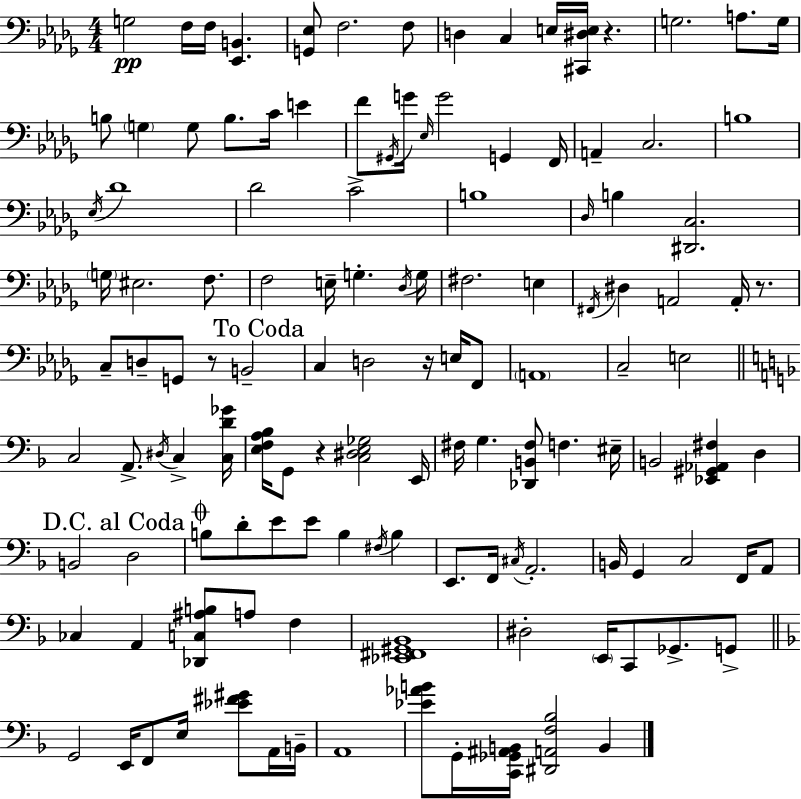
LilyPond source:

{
  \clef bass
  \numericTimeSignature
  \time 4/4
  \key bes \minor
  g2\pp f16 f16 <ees, b,>4. | <g, ees>8 f2. f8 | d4 c4 e16 <cis, dis e>16 r4. | g2. a8. g16 | \break b8 \parenthesize g4 g8 b8. c'16 e'4 | f'8 \acciaccatura { gis,16 } g'16 \grace { ees16 } g'2 g,4 f,16 | a,4-- c2. | b1 | \break \acciaccatura { ees16 } des'1 | des'2 c'2-> | b1 | \grace { des16 } b4 <dis, c>2. | \break \parenthesize g16 eis2. f8. | f2 e16-- g4.-. \acciaccatura { des16 } g16 | fis2. e4 | \acciaccatura { fis,16 } dis4 a,2 a,16-. r8. | \break c8-- d8-- g,8 r8 b,2-- | \once \override Score.RehearsalMark.break-visibility = #begin-of-line-invisible \once \override Score.RehearsalMark.self-alignment-X = #RIGHT \mark "To Coda" c4 d2 r16 e16 f,8 | \parenthesize a,1 | c2-- e2 | \break \bar "||" \break \key f \major c2 a,8.-> \acciaccatura { dis16 } c4-> <c d' ges'>16 | <e f a bes>16 g,8 r4 <c dis e ges>2 e,16 | fis16 g4. <des, b, fis>8 f4. eis16-- | b,2 <ees, gis, aes, fis>4 d4 | \break b,2 d2 | \once \override Score.RehearsalMark.break-visibility = #begin-of-line-invisible \once \override Score.RehearsalMark.self-alignment-X = #RIGHT \mark "D.C. al Coda" <>^\markup { \musicglyph "scripts.coda" } b8 d'8-. e'8 e'8 b4 \acciaccatura { fis16 } b4 | e,8. f,16 \acciaccatura { cis16 } a,2.-. | b,16 g,4 c2 f,16 a,8 | \break ces4 a,4 <des, c ais b>8 a8 f4 | <ees, fis, gis, bes,>1 | dis2-. \parenthesize e,16 c,8 ges,8.-> g,8-> | \bar "||" \break \key f \major g,2 e,16 f,8 e16 <ees' fis' gis'>8 a,16 b,16-- | a,1 | <ees' aes' b'>8 g,16-. <c, ges, ais, b,>16 <dis, a, f bes>2 b,4 | \bar "|."
}